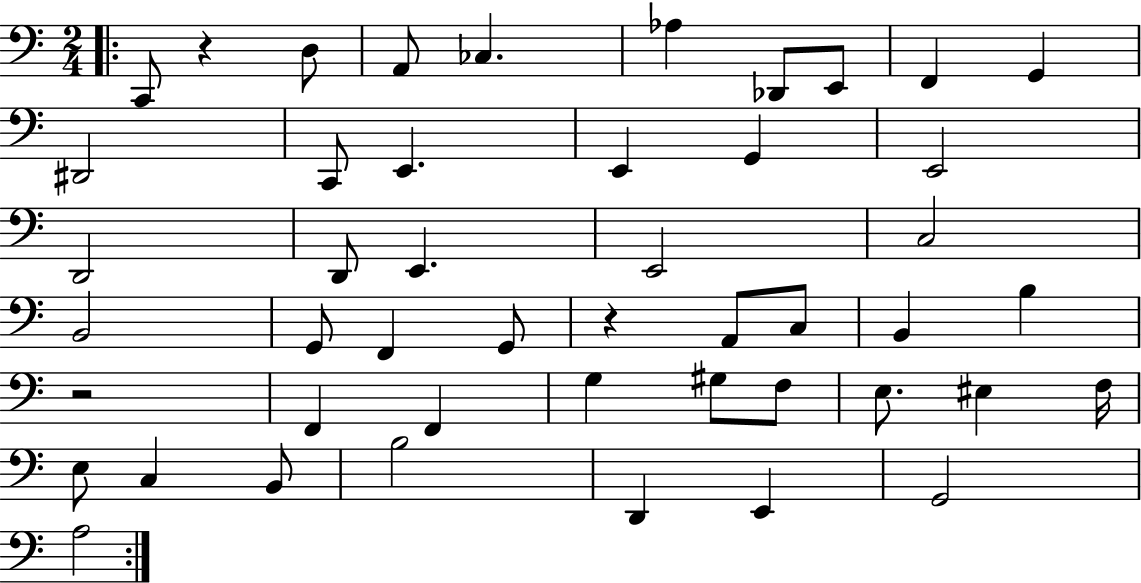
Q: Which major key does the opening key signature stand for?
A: C major